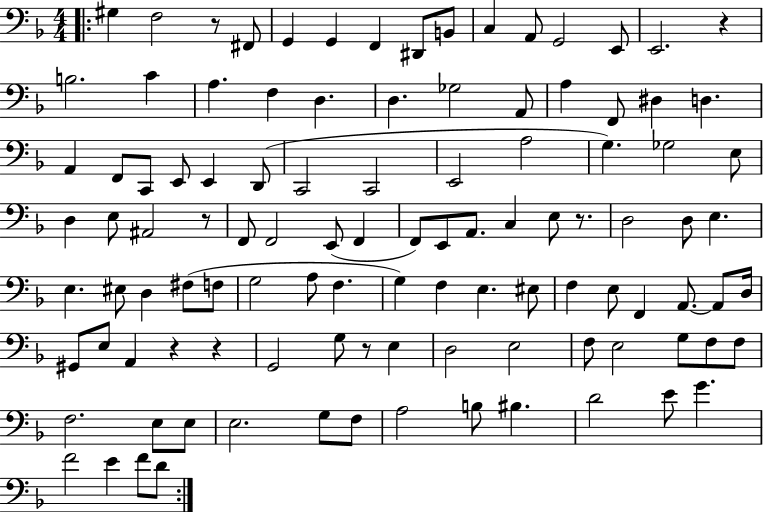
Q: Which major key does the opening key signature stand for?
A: F major